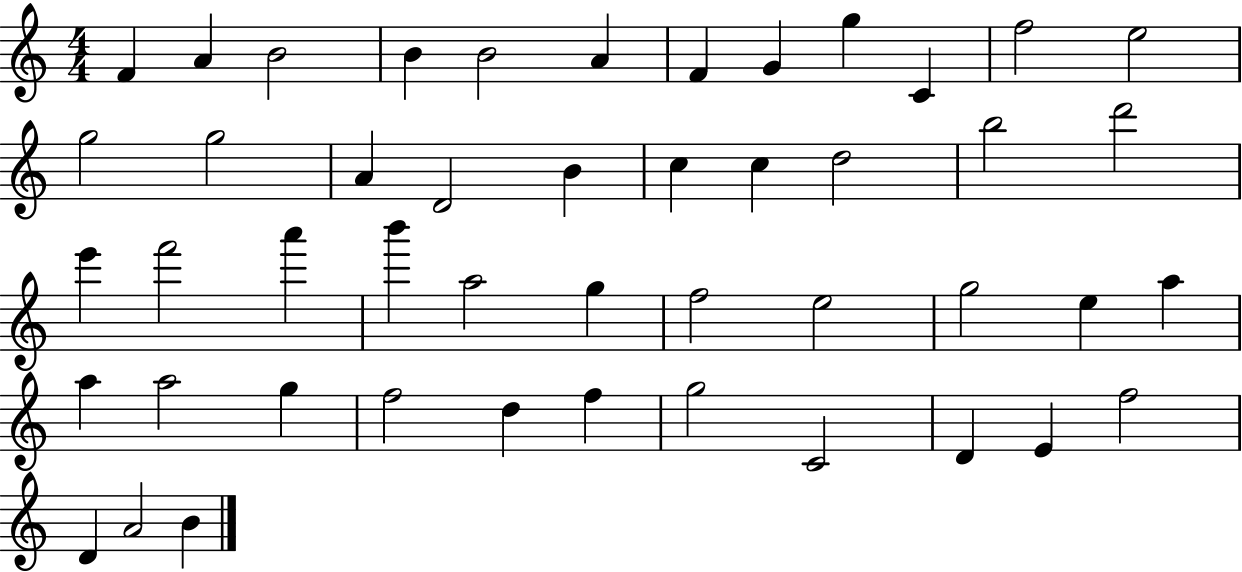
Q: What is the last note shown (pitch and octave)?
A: B4